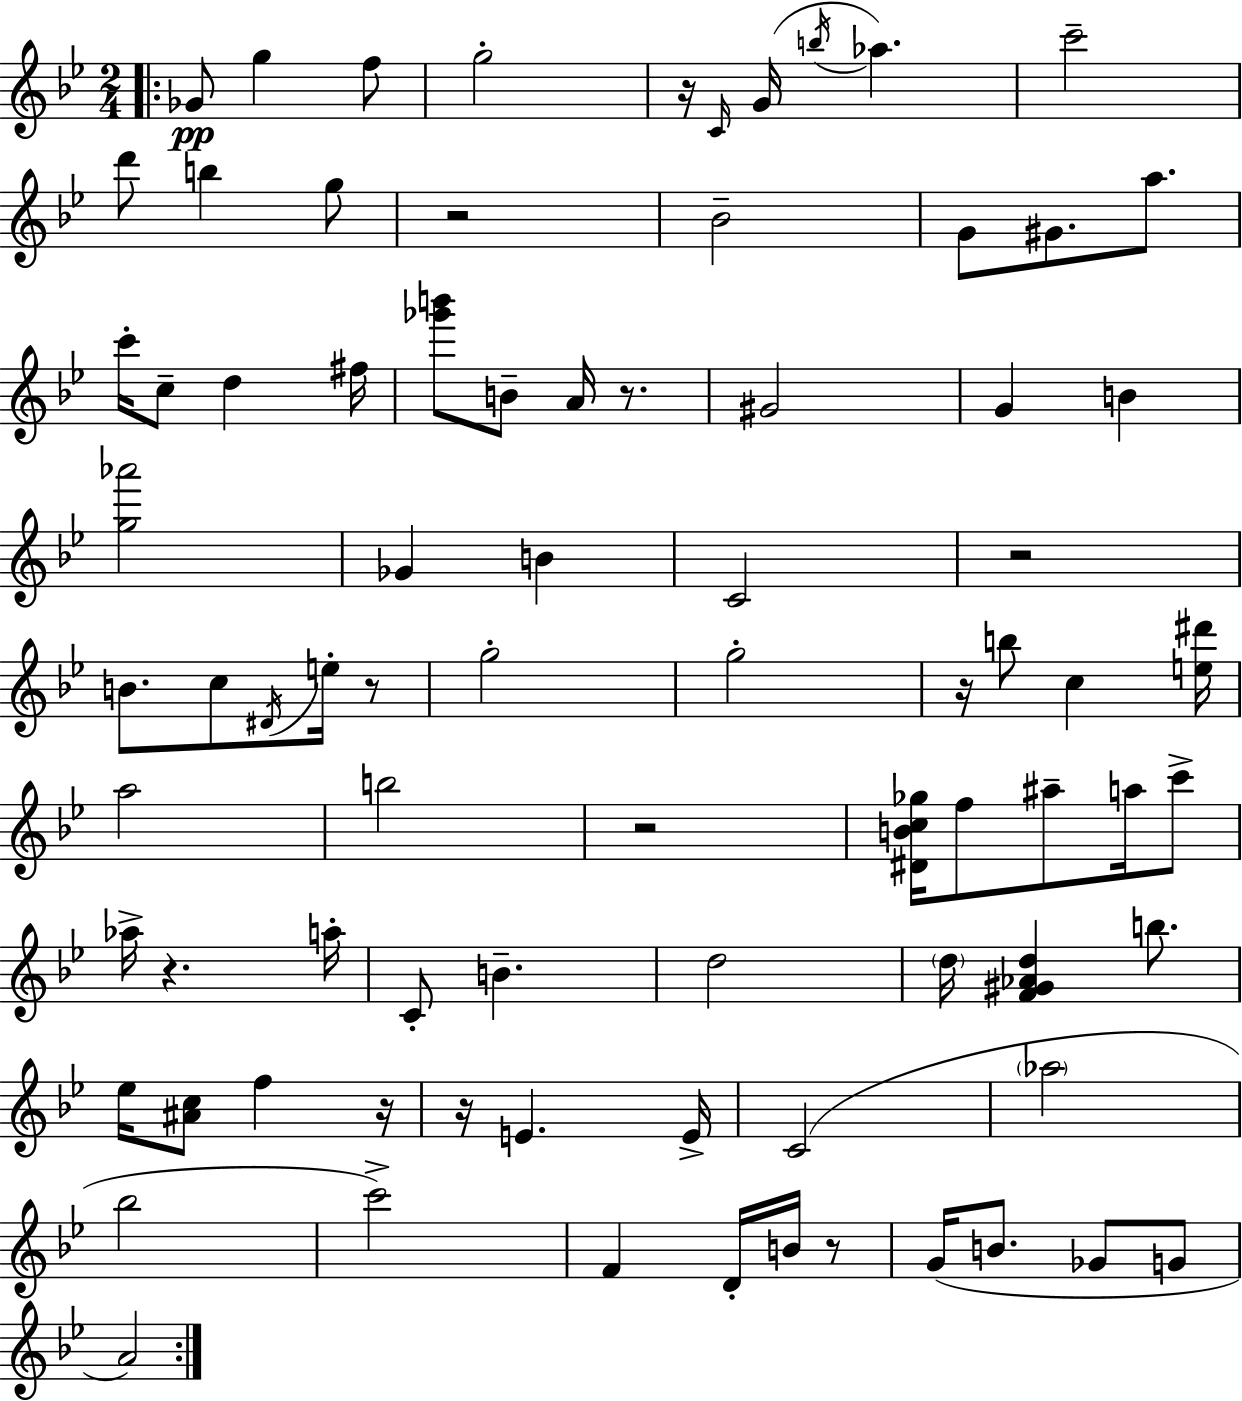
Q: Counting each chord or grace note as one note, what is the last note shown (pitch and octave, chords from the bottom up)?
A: A4